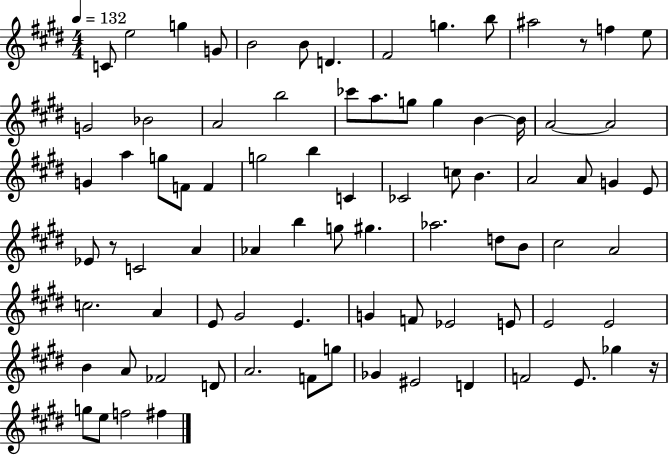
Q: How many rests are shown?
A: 3